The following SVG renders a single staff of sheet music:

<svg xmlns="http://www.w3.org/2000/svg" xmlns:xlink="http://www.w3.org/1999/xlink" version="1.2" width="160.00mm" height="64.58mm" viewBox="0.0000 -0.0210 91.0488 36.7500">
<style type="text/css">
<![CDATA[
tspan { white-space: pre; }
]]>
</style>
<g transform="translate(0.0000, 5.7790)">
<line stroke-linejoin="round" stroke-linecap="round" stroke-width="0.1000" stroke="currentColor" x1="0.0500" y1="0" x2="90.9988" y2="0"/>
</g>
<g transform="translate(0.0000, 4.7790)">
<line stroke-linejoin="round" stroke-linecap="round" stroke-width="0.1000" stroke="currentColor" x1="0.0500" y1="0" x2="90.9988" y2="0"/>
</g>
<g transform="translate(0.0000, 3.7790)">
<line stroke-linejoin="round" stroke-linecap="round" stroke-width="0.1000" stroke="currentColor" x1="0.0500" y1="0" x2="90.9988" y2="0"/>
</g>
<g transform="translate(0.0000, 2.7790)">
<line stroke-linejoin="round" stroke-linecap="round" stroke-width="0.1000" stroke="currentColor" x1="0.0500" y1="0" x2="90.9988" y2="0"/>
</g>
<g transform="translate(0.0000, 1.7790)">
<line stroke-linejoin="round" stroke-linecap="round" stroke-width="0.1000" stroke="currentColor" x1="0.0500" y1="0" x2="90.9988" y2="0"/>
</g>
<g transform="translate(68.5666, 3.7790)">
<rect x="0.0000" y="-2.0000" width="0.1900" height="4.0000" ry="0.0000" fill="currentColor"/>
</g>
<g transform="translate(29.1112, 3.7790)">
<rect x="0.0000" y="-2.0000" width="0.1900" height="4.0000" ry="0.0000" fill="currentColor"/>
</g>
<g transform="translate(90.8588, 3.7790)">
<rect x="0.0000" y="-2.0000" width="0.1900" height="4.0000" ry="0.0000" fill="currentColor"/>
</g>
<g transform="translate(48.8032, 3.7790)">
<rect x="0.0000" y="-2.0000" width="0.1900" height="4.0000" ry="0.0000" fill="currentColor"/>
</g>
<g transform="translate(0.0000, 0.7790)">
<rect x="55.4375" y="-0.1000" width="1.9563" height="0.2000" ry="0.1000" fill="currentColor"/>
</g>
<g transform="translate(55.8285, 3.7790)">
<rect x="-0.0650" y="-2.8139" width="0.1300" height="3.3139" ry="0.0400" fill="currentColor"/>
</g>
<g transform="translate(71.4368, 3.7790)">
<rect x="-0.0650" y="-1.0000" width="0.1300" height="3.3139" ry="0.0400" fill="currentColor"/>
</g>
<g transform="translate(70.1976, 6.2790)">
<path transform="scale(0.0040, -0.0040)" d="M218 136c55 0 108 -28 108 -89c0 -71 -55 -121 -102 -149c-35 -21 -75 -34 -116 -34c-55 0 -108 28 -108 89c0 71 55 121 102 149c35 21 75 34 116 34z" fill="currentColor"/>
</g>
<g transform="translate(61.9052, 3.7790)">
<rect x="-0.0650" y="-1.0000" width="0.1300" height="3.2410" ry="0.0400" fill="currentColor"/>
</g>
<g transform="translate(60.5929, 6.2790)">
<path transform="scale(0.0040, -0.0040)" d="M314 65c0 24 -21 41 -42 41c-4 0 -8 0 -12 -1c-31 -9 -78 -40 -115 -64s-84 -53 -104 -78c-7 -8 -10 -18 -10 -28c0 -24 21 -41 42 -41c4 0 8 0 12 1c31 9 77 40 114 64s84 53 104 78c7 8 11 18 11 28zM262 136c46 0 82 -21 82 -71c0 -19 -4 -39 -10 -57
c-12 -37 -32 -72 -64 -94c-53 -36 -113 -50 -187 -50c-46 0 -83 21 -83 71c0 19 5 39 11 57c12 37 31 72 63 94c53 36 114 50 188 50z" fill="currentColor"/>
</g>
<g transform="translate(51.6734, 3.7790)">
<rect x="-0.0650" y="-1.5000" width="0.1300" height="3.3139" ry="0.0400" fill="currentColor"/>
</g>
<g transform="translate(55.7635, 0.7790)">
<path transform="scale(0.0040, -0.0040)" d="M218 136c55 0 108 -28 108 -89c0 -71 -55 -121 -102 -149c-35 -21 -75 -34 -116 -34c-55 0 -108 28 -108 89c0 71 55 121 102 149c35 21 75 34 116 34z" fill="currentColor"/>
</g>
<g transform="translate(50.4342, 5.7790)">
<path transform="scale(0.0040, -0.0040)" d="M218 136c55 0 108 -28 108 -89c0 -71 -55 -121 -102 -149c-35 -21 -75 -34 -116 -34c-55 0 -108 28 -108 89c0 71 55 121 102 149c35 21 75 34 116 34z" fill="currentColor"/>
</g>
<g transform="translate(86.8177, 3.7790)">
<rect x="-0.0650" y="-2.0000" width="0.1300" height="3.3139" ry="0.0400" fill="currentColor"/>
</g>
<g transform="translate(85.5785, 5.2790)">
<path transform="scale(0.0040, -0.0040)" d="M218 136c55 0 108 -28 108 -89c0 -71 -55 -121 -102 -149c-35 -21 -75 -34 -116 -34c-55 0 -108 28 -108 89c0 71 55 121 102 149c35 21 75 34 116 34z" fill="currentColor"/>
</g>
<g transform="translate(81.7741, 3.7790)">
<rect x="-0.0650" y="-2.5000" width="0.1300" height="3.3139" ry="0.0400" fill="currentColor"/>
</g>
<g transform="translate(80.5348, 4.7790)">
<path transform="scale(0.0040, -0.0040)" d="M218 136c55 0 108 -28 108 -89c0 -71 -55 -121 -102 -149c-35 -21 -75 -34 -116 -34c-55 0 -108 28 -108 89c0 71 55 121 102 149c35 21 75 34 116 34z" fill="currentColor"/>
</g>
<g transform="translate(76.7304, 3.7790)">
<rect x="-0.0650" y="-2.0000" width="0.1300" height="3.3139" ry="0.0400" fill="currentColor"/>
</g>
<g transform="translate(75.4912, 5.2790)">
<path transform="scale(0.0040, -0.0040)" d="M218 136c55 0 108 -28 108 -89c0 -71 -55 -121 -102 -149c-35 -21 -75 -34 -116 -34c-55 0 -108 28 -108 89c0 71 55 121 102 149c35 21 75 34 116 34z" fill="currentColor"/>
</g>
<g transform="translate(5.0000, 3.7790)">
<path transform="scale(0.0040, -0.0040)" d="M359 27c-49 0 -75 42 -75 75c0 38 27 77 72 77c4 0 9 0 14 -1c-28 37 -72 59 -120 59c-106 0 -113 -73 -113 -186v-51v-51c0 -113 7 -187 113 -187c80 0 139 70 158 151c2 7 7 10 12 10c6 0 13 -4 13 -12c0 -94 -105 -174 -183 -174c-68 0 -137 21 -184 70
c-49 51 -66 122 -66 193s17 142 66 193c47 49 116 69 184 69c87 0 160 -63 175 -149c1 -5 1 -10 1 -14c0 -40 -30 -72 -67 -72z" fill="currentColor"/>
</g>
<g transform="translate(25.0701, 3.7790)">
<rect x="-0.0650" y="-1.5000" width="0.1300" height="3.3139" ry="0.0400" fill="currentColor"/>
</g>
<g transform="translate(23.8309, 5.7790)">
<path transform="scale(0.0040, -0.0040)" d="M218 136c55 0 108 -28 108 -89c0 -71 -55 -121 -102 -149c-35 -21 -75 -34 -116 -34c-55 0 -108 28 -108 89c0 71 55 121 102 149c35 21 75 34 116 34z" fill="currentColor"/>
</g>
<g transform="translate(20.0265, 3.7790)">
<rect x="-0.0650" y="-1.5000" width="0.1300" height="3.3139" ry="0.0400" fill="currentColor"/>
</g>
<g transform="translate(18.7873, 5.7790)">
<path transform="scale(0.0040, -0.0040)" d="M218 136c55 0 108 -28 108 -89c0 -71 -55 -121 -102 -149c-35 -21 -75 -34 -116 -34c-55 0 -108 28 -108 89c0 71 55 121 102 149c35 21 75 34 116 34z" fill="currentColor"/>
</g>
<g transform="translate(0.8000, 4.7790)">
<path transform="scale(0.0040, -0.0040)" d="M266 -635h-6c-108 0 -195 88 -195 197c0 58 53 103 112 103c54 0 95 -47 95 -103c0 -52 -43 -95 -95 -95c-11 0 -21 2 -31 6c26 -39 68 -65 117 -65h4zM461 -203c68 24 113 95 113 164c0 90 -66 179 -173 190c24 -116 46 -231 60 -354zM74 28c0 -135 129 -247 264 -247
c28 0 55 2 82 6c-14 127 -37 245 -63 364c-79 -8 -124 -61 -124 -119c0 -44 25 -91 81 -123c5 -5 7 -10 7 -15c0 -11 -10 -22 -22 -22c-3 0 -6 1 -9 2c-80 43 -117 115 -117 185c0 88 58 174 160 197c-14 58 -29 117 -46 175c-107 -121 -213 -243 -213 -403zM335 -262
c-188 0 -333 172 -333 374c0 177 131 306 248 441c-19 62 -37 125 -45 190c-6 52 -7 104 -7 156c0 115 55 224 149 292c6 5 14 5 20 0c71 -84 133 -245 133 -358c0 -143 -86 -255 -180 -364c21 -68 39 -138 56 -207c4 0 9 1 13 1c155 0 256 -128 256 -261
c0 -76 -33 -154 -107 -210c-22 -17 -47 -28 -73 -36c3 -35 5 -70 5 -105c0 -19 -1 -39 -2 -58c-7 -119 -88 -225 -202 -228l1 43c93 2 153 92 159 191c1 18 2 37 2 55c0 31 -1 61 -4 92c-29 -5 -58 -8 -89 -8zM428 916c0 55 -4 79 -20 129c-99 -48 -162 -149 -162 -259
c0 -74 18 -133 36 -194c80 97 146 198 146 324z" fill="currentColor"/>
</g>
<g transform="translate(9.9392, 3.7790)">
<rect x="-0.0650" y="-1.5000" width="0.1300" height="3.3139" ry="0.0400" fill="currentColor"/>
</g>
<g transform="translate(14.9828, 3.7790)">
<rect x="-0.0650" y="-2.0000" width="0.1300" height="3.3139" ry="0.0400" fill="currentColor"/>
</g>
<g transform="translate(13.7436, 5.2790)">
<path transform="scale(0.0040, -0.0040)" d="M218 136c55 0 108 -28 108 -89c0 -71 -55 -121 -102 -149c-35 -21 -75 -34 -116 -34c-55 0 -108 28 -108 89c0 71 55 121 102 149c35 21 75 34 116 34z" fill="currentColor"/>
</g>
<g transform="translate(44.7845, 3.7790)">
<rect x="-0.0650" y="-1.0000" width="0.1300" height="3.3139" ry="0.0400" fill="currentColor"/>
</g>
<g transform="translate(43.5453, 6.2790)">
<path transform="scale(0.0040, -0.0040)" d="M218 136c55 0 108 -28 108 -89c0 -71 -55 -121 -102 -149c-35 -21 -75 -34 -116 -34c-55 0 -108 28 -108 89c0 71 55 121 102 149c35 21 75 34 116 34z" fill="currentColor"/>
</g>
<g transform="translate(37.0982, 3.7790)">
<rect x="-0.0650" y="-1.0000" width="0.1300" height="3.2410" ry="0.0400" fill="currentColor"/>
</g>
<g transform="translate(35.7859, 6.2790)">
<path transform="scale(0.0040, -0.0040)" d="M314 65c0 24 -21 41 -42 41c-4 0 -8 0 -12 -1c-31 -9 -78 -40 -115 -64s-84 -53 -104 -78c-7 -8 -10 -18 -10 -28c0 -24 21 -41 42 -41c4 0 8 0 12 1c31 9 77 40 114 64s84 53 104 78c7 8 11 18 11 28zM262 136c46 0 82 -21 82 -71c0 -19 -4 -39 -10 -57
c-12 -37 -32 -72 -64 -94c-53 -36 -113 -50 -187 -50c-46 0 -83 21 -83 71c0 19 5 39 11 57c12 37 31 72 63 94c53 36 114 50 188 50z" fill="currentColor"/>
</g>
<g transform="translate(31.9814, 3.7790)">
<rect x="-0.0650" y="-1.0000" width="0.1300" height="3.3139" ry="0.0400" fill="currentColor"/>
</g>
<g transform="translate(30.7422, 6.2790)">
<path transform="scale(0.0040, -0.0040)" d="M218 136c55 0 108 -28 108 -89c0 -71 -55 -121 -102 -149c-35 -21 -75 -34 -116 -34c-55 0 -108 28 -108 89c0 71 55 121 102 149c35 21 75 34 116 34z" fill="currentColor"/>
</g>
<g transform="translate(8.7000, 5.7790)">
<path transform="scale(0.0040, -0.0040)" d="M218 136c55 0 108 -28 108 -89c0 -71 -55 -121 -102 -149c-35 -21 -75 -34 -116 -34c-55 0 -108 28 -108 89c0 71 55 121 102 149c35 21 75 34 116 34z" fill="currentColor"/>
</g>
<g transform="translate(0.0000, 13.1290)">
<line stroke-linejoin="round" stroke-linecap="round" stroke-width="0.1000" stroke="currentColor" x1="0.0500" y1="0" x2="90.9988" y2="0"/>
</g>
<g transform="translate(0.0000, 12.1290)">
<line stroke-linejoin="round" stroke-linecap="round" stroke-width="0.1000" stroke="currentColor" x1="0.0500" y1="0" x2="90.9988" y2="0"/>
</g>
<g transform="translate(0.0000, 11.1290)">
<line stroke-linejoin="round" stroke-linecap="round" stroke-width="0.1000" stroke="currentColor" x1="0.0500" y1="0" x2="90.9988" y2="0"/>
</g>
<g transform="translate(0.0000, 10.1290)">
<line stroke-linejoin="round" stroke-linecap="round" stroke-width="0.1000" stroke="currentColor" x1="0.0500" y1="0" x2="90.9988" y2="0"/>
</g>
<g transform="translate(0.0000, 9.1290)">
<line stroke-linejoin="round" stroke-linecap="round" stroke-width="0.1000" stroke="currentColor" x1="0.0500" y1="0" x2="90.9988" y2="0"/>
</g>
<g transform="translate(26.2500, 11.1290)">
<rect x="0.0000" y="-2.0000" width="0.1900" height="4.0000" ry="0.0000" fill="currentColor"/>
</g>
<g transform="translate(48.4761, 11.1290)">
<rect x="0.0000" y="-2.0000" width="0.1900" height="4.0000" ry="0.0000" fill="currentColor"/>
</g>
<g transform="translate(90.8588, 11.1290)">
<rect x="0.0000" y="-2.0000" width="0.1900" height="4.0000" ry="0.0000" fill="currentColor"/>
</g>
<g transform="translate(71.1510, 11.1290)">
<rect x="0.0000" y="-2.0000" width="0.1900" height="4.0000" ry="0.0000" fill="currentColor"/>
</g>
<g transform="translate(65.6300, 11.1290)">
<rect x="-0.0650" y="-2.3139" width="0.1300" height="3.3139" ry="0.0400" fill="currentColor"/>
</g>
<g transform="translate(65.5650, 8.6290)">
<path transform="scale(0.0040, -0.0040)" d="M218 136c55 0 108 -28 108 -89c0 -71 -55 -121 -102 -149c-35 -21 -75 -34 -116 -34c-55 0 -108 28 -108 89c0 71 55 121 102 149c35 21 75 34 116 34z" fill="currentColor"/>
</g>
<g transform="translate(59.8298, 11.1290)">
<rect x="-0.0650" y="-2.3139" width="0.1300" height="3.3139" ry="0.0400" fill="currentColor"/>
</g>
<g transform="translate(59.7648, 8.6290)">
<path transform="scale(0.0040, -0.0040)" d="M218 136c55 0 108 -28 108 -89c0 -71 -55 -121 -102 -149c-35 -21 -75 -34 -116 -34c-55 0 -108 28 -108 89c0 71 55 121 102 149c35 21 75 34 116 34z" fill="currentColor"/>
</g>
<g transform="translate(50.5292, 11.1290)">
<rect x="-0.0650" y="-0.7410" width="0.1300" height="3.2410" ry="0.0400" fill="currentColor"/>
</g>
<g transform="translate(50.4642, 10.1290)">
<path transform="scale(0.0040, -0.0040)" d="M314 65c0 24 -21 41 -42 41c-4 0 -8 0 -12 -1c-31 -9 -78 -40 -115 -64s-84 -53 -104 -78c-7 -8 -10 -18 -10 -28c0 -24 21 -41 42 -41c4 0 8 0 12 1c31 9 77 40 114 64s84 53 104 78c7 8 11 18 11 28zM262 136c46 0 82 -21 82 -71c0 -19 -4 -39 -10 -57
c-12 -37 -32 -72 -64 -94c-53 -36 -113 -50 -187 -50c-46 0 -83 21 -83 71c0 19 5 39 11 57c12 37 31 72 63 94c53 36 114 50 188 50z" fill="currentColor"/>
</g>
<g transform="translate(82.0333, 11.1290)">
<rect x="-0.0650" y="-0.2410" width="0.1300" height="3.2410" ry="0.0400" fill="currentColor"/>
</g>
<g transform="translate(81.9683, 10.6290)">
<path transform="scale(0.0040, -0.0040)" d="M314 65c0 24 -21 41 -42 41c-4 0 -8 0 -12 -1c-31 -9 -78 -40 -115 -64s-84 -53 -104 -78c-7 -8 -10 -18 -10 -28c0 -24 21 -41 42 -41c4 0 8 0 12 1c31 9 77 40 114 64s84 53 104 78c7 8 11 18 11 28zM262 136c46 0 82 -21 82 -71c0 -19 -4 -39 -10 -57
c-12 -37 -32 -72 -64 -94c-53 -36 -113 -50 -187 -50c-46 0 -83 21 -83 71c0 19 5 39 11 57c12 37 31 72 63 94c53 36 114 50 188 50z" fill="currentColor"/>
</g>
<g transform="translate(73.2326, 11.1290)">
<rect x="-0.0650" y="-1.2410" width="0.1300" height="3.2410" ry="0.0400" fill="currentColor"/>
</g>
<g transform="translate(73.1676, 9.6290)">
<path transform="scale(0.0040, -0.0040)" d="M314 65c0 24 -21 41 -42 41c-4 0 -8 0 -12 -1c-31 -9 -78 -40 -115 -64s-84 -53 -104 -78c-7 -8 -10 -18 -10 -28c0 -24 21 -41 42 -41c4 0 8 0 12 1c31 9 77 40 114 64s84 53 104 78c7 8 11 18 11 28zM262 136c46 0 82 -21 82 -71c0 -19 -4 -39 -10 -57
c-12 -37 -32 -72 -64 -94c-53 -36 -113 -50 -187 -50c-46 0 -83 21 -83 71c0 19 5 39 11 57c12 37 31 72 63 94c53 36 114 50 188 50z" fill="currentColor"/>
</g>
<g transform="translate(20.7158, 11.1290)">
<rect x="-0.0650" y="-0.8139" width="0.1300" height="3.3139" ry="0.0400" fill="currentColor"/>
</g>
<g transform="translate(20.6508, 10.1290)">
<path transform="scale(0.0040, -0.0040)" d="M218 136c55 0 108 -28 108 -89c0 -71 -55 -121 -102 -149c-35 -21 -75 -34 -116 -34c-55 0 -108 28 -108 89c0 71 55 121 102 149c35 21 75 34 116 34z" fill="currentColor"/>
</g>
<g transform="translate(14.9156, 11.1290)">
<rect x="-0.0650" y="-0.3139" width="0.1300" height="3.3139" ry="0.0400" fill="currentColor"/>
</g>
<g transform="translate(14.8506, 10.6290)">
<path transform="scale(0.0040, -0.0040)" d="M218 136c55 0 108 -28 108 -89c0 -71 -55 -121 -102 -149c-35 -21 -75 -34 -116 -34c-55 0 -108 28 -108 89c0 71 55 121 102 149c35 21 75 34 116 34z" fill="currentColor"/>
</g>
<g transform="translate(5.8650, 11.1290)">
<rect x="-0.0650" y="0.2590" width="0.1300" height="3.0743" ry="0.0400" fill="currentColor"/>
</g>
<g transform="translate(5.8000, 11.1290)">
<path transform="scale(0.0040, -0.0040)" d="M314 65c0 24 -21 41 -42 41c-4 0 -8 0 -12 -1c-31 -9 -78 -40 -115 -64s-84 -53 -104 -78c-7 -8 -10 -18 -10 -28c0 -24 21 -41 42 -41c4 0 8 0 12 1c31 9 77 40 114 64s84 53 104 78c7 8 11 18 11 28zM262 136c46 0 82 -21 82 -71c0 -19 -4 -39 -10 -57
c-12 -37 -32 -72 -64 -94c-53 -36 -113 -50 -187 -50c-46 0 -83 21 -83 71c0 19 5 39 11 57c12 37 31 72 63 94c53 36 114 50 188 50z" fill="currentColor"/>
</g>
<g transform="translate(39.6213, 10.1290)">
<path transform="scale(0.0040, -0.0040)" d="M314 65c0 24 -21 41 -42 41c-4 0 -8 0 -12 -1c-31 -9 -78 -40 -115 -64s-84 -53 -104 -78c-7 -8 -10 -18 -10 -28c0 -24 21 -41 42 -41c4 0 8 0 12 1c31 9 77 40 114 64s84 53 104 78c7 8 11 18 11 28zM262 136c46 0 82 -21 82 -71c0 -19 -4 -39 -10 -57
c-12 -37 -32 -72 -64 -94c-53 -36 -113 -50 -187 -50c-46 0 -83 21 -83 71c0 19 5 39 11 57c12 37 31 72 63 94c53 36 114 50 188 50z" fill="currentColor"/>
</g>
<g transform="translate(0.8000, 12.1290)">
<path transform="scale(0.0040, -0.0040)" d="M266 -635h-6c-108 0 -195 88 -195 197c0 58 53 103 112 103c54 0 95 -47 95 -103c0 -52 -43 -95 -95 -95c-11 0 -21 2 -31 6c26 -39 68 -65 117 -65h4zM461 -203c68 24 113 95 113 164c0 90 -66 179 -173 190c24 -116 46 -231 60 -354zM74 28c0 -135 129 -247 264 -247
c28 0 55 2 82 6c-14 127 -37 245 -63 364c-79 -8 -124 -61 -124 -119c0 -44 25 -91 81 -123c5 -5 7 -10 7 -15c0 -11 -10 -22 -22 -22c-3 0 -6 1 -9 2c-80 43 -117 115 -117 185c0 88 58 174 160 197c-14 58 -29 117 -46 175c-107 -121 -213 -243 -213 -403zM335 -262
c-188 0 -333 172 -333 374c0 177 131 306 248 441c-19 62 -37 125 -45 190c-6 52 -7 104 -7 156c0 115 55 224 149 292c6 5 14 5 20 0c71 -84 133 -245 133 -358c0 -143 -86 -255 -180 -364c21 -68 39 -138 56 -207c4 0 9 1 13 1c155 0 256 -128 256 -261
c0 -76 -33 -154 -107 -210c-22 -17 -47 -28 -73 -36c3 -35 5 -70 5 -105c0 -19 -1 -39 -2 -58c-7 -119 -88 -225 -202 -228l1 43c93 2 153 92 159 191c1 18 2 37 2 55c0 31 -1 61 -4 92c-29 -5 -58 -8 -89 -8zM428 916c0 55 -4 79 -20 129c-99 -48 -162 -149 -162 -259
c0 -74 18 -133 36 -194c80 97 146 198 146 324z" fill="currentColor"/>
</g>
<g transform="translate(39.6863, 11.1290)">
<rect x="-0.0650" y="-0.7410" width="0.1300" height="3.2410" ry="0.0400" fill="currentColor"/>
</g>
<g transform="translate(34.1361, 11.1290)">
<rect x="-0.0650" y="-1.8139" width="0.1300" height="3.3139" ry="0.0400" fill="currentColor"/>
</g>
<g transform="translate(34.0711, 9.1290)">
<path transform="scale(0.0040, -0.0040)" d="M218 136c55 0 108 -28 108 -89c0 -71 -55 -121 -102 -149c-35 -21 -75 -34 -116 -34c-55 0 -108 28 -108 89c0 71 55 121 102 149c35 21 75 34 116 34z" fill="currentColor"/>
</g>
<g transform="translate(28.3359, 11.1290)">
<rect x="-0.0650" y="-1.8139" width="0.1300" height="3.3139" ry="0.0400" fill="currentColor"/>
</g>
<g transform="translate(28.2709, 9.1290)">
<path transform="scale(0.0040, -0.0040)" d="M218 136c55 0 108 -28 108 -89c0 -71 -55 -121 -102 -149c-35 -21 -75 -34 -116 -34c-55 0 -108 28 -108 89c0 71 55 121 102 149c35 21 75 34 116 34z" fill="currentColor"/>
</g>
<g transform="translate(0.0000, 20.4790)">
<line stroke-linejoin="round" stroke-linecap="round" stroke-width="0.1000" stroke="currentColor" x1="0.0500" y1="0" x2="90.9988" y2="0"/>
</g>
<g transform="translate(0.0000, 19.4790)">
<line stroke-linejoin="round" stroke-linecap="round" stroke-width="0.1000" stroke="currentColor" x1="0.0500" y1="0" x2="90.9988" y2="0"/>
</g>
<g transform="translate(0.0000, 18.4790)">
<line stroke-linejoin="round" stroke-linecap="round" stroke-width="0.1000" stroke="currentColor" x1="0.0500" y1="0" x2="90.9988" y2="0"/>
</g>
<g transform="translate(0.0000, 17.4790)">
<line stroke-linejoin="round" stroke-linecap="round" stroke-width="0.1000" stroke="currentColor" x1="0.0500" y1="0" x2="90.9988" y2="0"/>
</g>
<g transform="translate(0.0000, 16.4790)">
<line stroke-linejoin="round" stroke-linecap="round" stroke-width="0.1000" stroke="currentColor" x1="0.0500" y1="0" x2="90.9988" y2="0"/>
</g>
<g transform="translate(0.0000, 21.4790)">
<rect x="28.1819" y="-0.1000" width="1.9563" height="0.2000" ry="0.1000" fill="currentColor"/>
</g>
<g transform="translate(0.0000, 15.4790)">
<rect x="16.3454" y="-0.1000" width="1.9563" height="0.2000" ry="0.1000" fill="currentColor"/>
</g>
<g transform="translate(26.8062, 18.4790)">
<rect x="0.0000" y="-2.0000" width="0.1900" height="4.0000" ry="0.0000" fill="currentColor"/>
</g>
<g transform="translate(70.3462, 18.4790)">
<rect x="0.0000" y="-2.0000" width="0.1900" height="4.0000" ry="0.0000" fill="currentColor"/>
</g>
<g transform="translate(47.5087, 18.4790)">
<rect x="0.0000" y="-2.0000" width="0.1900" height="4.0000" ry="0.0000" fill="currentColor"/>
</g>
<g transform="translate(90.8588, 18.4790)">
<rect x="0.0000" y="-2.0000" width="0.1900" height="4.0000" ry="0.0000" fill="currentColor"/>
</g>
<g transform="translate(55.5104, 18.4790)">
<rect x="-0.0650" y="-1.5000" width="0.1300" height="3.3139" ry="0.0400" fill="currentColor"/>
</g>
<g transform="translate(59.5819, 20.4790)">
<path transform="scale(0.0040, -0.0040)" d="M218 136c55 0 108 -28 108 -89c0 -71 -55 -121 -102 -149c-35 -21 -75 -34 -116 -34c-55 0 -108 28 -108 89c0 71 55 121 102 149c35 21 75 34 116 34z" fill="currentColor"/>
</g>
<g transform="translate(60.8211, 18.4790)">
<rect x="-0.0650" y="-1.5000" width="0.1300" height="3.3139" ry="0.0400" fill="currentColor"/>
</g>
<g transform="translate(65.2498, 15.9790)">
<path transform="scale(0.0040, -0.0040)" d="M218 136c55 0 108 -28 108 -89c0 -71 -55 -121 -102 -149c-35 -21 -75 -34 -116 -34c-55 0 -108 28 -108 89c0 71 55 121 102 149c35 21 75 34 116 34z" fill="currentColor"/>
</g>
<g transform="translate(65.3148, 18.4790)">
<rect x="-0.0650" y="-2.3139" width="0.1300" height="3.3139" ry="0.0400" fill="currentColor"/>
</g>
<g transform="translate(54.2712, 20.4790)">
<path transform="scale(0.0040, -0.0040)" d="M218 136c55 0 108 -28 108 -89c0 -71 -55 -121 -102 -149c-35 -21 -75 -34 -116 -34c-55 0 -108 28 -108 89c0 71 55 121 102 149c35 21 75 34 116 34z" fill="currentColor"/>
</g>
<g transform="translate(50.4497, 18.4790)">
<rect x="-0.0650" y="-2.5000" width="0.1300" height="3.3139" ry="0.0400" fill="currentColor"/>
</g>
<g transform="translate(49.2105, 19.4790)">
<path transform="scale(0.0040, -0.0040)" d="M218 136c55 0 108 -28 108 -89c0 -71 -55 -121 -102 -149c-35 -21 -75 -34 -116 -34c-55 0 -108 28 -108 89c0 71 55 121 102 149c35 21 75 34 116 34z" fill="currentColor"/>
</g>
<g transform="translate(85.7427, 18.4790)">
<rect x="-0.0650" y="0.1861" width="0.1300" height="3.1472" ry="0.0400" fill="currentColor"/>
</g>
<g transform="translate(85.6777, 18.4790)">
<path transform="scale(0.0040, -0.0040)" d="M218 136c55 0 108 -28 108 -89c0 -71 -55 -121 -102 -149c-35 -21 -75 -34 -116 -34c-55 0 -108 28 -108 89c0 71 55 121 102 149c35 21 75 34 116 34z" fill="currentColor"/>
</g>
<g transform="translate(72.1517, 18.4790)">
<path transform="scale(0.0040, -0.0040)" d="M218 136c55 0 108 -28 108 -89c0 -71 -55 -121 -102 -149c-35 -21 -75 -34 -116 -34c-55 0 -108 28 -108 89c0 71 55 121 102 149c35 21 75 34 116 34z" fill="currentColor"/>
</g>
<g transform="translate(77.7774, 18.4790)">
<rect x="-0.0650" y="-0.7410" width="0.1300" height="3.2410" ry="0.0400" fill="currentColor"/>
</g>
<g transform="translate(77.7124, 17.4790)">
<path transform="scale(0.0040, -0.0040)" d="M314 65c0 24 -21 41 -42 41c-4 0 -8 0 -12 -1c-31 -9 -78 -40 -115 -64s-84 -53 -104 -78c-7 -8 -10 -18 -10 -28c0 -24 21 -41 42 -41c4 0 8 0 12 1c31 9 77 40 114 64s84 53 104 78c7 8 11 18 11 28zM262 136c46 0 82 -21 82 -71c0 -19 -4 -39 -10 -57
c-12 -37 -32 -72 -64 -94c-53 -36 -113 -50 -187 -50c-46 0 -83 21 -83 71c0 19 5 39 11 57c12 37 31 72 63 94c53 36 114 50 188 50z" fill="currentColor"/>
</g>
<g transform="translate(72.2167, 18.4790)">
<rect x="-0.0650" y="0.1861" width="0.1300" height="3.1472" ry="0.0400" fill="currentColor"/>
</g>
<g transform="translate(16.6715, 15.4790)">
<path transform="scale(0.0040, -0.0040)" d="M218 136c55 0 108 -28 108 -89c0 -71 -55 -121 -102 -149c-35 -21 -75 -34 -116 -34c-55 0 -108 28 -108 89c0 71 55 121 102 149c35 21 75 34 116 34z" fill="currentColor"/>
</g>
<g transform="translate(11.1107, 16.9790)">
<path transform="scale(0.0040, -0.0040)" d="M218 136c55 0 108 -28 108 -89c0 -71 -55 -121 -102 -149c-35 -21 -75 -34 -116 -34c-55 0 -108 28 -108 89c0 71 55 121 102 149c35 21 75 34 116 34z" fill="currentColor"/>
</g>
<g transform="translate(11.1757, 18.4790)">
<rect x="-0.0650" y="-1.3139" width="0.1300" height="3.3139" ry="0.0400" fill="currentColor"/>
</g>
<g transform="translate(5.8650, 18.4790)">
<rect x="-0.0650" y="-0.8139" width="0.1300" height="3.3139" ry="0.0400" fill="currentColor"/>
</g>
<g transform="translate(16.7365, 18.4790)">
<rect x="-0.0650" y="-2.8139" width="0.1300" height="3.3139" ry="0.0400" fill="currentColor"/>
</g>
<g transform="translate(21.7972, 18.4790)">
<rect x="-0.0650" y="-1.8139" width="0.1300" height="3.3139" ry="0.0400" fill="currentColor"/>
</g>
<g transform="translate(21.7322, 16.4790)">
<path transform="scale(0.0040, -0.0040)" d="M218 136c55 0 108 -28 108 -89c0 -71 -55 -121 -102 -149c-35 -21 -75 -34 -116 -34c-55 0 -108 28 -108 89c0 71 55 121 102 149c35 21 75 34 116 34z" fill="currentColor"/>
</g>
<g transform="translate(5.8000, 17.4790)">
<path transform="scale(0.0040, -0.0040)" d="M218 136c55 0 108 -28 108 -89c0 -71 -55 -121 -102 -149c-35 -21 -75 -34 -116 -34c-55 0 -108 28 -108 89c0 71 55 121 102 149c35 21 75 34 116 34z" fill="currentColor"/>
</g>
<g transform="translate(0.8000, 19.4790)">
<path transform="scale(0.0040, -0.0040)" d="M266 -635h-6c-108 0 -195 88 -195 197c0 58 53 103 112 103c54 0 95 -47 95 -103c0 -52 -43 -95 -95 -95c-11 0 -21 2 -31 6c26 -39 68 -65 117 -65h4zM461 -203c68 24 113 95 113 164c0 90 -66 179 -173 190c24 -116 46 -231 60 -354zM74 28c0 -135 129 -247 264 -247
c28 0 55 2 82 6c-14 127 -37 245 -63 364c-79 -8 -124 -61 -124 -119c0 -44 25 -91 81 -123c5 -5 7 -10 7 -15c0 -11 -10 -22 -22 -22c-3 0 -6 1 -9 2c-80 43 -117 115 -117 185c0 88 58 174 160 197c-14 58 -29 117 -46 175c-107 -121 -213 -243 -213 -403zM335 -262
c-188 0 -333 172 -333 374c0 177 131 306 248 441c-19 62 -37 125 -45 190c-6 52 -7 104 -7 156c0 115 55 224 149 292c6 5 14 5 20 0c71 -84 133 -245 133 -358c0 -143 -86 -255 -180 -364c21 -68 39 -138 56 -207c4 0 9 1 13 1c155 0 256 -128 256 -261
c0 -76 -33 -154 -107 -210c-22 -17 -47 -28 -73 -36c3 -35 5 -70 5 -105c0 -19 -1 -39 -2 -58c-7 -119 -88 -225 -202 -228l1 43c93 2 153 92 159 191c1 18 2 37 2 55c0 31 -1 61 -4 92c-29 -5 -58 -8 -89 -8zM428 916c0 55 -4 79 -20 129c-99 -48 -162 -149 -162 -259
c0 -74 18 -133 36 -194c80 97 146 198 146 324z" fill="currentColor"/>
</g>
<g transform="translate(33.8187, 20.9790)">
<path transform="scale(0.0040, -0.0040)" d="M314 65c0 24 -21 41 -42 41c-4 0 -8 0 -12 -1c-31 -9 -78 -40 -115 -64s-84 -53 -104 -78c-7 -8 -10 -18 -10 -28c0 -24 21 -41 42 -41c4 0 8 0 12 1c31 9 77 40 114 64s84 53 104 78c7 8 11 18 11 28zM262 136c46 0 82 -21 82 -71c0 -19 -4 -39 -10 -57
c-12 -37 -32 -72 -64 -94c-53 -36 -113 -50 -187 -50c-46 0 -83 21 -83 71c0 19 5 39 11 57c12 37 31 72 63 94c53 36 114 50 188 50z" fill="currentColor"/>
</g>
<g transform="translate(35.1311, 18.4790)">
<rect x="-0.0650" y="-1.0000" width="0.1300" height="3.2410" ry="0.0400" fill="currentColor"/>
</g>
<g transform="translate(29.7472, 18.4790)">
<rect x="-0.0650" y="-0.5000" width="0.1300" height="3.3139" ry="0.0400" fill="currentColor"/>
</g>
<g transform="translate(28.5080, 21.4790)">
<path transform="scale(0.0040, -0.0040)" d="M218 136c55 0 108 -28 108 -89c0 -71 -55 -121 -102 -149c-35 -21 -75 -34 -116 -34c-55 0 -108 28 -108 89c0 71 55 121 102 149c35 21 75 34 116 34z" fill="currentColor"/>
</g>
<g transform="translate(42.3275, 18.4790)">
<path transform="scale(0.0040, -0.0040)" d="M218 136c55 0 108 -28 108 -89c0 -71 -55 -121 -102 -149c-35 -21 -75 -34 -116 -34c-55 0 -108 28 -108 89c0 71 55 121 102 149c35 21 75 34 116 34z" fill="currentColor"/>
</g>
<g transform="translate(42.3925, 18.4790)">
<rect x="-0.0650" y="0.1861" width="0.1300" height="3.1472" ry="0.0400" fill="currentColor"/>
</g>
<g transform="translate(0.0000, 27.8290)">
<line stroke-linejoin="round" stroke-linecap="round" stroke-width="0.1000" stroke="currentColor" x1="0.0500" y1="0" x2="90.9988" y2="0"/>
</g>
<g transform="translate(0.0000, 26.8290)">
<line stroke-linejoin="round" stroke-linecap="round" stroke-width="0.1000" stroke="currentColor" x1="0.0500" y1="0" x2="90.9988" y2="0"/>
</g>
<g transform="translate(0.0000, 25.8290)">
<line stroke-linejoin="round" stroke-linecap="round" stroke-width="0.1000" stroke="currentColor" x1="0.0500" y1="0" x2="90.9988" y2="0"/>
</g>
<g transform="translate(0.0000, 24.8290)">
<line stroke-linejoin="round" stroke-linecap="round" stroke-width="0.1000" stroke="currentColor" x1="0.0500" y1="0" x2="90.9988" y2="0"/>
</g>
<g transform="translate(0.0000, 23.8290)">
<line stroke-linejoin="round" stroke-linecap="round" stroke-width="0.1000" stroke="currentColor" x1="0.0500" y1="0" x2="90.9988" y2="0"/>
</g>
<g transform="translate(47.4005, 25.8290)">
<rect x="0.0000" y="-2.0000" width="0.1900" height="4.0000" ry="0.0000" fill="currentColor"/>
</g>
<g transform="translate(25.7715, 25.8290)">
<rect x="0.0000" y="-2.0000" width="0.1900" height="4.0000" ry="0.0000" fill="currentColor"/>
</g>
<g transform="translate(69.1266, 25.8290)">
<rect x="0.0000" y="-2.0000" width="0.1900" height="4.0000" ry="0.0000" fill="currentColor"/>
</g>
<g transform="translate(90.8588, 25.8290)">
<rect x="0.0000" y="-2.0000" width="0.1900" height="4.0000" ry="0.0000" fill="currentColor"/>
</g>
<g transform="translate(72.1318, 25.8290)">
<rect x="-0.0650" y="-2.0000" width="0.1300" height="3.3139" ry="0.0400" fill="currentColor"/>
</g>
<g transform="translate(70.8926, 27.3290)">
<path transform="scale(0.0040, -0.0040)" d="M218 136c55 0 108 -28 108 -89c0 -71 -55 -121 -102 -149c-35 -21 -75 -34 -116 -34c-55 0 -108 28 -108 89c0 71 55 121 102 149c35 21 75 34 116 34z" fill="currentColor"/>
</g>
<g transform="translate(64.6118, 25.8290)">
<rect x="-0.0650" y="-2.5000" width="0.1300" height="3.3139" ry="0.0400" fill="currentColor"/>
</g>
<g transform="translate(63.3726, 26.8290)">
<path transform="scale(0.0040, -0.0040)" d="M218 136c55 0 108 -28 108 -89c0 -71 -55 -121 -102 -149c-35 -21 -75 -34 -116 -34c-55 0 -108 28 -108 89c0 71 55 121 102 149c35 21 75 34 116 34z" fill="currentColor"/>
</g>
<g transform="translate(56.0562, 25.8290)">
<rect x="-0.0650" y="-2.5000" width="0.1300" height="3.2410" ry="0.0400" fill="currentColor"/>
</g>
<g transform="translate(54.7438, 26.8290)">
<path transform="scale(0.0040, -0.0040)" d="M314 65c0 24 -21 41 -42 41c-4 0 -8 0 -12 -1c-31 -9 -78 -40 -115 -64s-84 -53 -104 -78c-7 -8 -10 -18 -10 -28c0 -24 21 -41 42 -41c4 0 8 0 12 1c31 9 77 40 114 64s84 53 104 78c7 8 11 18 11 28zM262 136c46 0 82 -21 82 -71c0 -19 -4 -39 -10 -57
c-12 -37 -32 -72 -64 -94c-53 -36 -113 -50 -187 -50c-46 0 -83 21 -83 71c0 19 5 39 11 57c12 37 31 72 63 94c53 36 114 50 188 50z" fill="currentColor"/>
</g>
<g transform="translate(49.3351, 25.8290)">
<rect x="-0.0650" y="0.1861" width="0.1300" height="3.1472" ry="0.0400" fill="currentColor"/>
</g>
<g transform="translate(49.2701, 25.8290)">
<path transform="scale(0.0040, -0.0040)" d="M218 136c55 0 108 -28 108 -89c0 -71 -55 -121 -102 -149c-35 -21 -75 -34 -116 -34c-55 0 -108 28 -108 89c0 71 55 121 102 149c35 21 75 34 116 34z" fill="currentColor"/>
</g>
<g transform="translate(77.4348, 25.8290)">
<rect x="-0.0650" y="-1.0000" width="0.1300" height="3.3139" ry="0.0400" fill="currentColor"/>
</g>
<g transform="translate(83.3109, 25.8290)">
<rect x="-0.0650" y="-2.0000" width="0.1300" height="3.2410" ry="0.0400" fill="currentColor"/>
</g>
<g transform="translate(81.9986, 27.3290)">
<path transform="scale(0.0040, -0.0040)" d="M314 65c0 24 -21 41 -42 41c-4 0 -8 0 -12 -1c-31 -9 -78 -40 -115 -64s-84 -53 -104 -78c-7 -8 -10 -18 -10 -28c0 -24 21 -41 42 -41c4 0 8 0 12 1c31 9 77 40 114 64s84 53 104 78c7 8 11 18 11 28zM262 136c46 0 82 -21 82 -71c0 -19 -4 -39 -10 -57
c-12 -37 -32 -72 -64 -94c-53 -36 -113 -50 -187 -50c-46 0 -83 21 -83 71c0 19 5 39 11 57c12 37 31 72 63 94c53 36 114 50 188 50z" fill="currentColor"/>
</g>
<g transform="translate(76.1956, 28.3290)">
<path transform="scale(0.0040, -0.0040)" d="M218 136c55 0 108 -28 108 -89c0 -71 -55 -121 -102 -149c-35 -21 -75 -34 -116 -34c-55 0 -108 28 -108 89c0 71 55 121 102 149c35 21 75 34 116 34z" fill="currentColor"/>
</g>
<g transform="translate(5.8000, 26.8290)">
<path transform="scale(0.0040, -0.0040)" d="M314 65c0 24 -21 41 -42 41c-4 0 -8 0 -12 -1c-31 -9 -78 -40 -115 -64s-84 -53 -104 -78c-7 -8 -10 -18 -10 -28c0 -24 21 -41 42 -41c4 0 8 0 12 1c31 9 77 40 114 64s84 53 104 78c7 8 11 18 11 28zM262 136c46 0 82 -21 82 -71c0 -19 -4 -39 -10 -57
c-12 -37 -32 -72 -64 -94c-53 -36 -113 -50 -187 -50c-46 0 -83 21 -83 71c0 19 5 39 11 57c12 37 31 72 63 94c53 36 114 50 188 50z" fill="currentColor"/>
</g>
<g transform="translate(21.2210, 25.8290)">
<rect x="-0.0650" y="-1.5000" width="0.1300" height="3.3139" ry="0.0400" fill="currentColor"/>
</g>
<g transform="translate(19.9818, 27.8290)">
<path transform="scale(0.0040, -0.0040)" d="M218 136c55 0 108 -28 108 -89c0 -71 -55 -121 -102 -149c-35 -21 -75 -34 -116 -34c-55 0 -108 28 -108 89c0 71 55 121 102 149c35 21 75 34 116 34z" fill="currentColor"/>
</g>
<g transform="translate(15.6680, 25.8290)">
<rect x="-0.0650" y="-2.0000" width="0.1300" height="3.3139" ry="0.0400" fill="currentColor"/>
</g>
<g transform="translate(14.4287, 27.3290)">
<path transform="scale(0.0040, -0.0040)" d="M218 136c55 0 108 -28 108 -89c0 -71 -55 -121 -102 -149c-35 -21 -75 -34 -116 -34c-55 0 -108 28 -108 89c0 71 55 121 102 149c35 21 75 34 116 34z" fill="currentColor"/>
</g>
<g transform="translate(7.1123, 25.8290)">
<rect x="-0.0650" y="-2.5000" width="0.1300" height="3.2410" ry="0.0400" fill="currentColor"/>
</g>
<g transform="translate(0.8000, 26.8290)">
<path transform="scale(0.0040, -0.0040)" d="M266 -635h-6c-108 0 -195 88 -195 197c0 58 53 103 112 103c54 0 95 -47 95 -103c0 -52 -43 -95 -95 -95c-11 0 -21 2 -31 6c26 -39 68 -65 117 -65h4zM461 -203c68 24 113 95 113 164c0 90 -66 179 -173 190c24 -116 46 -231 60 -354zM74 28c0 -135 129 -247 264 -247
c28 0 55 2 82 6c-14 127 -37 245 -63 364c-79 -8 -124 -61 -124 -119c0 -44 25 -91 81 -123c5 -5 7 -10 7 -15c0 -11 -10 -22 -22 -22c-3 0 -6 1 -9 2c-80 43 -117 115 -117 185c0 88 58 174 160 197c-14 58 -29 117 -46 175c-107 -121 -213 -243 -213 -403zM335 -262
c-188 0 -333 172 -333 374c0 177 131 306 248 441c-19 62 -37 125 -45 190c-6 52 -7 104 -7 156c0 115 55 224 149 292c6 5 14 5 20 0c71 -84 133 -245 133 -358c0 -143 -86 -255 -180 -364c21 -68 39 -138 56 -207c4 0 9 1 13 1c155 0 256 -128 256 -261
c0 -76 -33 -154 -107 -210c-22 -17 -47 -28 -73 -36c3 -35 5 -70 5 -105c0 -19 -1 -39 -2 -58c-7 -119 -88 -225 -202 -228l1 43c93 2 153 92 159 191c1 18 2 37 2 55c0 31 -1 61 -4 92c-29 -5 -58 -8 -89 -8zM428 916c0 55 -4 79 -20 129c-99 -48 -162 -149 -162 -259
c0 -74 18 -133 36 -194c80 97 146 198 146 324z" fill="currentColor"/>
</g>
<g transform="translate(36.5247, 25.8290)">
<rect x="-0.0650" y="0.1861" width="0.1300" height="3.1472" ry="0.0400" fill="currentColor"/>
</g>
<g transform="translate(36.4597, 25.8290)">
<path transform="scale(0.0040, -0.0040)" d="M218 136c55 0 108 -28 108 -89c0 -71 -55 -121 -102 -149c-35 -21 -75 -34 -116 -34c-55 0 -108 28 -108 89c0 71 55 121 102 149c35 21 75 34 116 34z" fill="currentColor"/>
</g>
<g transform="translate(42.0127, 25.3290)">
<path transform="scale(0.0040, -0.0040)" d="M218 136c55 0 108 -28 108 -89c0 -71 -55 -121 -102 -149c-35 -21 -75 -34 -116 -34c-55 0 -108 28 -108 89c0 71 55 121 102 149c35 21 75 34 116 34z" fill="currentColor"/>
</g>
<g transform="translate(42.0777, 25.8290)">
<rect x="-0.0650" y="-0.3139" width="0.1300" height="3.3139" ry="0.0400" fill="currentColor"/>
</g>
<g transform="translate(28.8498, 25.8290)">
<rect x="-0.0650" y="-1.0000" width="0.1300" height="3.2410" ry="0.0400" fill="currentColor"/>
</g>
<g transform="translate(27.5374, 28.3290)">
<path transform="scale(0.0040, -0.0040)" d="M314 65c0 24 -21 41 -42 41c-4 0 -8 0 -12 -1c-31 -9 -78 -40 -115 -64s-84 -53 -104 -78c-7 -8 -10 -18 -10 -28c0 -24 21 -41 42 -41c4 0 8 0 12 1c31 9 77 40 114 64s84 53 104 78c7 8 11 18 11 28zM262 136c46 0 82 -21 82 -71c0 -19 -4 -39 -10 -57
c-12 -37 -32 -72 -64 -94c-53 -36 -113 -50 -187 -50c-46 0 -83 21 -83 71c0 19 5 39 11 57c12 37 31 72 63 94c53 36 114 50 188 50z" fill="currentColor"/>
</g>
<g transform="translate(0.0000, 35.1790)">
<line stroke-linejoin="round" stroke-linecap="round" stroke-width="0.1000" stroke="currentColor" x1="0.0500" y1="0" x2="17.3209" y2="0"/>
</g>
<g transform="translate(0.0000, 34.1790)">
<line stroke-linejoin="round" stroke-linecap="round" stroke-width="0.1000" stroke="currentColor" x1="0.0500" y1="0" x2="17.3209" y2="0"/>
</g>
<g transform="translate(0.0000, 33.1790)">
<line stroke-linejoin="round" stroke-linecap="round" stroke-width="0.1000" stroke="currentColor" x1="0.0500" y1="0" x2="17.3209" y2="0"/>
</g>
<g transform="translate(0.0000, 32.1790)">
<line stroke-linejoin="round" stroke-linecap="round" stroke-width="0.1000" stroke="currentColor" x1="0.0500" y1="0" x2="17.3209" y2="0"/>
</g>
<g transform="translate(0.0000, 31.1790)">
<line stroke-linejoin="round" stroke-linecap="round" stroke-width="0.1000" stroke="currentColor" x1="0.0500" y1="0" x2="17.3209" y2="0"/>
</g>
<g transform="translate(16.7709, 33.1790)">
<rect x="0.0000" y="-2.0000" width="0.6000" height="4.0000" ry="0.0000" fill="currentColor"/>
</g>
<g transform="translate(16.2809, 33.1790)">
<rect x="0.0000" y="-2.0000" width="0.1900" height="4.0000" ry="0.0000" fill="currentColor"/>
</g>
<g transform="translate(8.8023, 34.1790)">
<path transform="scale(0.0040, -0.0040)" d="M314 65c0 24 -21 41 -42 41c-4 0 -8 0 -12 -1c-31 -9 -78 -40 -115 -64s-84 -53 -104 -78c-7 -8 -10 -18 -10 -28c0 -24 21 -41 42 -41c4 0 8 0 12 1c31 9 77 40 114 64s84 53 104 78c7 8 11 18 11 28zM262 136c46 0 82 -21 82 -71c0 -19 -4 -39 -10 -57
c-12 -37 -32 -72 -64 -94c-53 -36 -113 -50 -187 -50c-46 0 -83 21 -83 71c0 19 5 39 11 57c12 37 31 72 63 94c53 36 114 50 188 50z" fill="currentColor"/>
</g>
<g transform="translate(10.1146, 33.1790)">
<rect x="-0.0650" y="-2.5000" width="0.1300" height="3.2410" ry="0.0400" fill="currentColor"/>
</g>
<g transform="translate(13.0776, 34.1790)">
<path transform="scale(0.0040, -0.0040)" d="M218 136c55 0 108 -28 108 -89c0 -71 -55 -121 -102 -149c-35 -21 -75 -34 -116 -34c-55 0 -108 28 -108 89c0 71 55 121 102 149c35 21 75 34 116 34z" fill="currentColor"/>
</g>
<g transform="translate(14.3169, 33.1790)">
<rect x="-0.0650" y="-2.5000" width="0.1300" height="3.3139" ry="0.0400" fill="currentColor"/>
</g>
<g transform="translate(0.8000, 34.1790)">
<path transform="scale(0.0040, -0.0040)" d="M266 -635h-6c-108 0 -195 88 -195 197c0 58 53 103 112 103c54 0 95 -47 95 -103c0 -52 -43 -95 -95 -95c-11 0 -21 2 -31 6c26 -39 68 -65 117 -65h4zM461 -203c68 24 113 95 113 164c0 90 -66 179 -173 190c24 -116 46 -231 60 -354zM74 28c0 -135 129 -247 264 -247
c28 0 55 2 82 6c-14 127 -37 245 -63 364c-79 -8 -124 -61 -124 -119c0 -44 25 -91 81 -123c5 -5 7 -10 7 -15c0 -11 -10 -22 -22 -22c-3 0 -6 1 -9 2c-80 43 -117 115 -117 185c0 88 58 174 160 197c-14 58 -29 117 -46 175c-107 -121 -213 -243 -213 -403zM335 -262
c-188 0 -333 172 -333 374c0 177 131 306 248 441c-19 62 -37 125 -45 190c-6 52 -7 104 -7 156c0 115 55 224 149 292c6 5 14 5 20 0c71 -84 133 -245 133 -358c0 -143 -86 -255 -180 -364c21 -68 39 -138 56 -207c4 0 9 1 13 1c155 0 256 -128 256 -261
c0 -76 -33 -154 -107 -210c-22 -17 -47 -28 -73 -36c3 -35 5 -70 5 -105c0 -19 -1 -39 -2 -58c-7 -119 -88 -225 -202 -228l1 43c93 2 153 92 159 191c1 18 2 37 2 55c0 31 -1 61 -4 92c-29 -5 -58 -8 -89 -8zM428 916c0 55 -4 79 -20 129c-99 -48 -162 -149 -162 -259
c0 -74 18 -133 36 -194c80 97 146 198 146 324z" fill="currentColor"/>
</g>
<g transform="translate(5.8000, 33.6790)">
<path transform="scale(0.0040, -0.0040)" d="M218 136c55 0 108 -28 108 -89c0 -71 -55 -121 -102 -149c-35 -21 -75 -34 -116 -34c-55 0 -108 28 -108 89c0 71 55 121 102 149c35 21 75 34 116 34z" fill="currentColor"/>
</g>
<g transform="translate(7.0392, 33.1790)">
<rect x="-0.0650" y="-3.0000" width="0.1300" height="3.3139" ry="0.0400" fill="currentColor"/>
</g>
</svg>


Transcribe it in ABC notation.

X:1
T:
M:C
L:1/8
K:C
E2 F2 E2 E2 | D2 D4 D2 | E2 a2 D4 | D2 F2 G2 F2 |
B4 c2 d2 | f2 f2 d4 | d4 g2 g2 | e4 c4 |
d2 e2 a2 f2 | C2 D4 B2 | G2 E2 E2 g2 | B2 d4 B2 |
G4 F2 E2 | D4 B2 c2 | B2 G4 G2 | F2 D2 F4 |
A2 G4 G2 |]